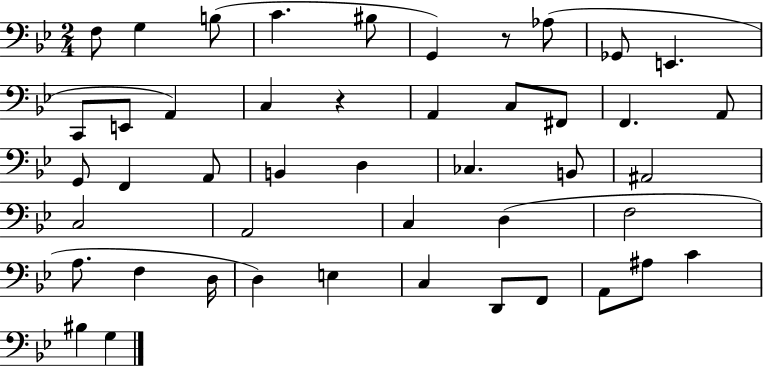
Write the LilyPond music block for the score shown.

{
  \clef bass
  \numericTimeSignature
  \time 2/4
  \key bes \major
  f8 g4 b8( | c'4. bis8 | g,4) r8 aes8( | ges,8 e,4. | \break c,8 e,8 a,4) | c4 r4 | a,4 c8 fis,8 | f,4. a,8 | \break g,8 f,4 a,8 | b,4 d4 | ces4. b,8 | ais,2 | \break c2 | a,2 | c4 d4( | f2 | \break a8. f4 d16 | d4) e4 | c4 d,8 f,8 | a,8 ais8 c'4 | \break bis4 g4 | \bar "|."
}